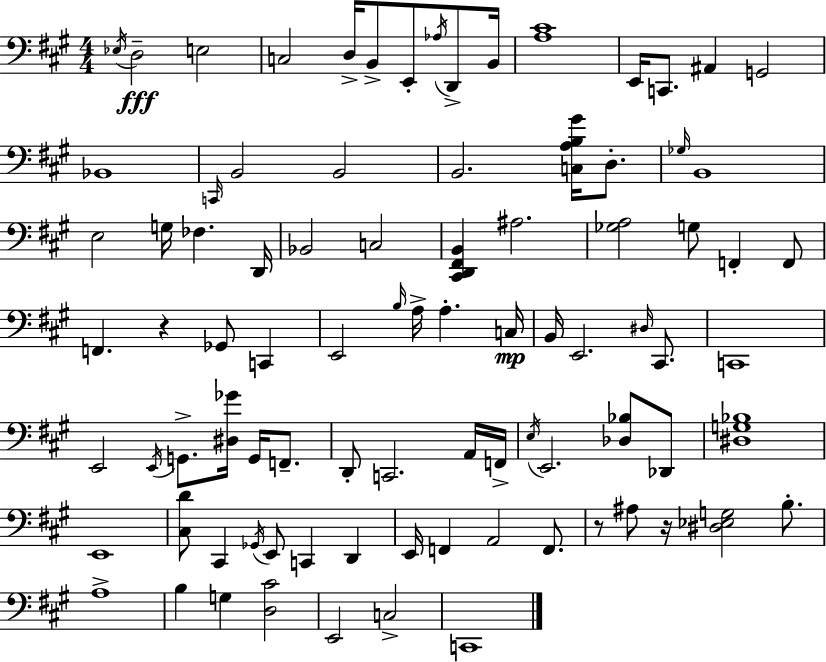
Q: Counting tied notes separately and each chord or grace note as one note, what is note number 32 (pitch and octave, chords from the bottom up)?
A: A#3